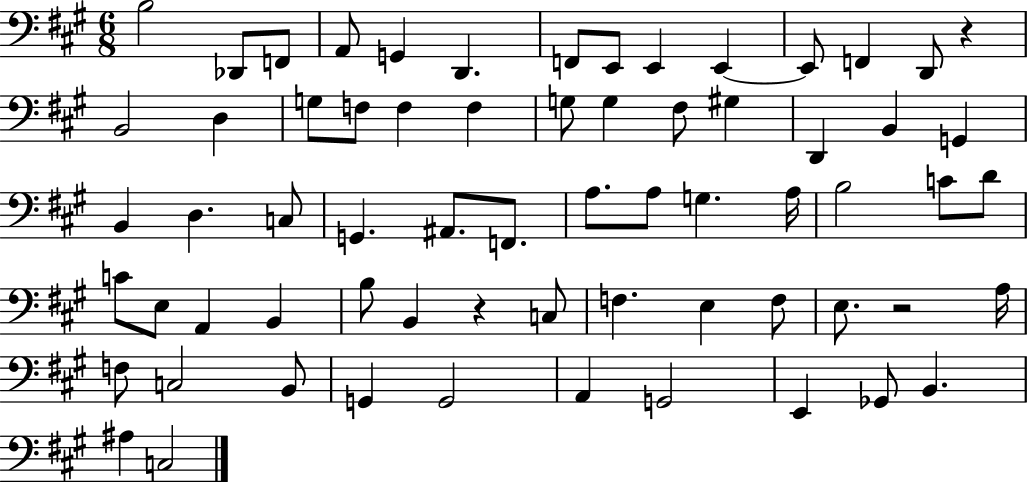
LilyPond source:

{
  \clef bass
  \numericTimeSignature
  \time 6/8
  \key a \major
  b2 des,8 f,8 | a,8 g,4 d,4. | f,8 e,8 e,4 e,4~ | e,8 f,4 d,8 r4 | \break b,2 d4 | g8 f8 f4 f4 | g8 g4 fis8 gis4 | d,4 b,4 g,4 | \break b,4 d4. c8 | g,4. ais,8. f,8. | a8. a8 g4. a16 | b2 c'8 d'8 | \break c'8 e8 a,4 b,4 | b8 b,4 r4 c8 | f4. e4 f8 | e8. r2 a16 | \break f8 c2 b,8 | g,4 g,2 | a,4 g,2 | e,4 ges,8 b,4. | \break ais4 c2 | \bar "|."
}